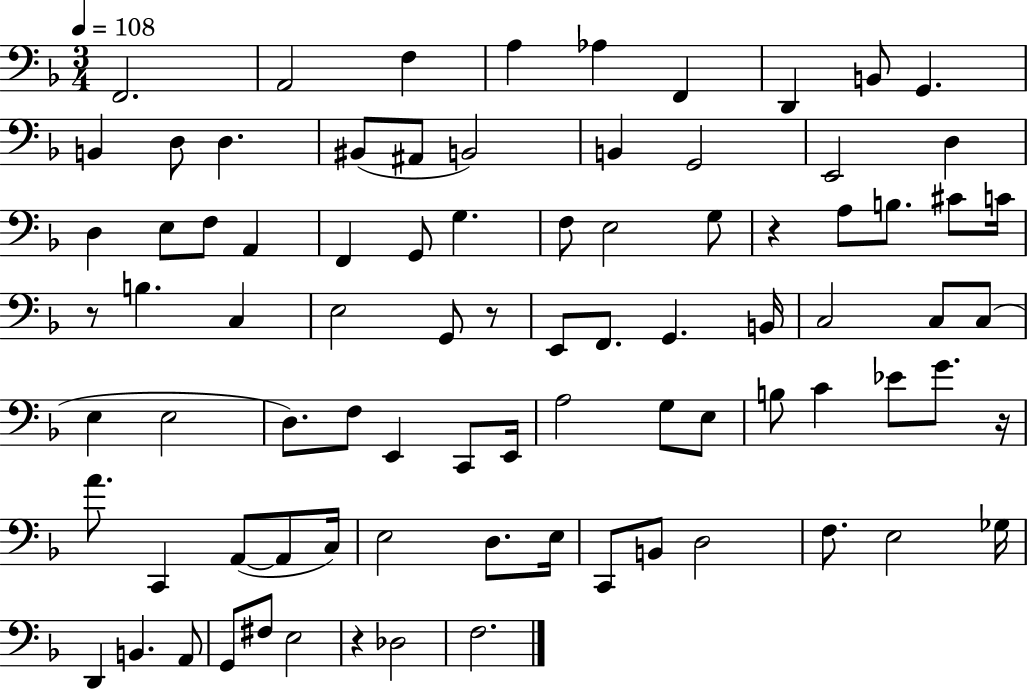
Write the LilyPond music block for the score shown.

{
  \clef bass
  \numericTimeSignature
  \time 3/4
  \key f \major
  \tempo 4 = 108
  f,2. | a,2 f4 | a4 aes4 f,4 | d,4 b,8 g,4. | \break b,4 d8 d4. | bis,8( ais,8 b,2) | b,4 g,2 | e,2 d4 | \break d4 e8 f8 a,4 | f,4 g,8 g4. | f8 e2 g8 | r4 a8 b8. cis'8 c'16 | \break r8 b4. c4 | e2 g,8 r8 | e,8 f,8. g,4. b,16 | c2 c8 c8( | \break e4 e2 | d8.) f8 e,4 c,8 e,16 | a2 g8 e8 | b8 c'4 ees'8 g'8. r16 | \break a'8. c,4 a,8~( a,8 c16) | e2 d8. e16 | c,8 b,8 d2 | f8. e2 ges16 | \break d,4 b,4. a,8 | g,8 fis8 e2 | r4 des2 | f2. | \break \bar "|."
}